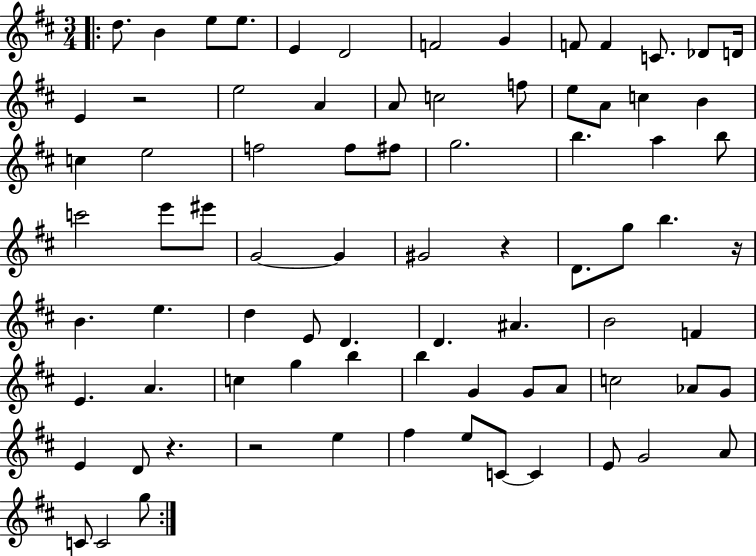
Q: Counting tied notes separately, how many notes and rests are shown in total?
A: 80